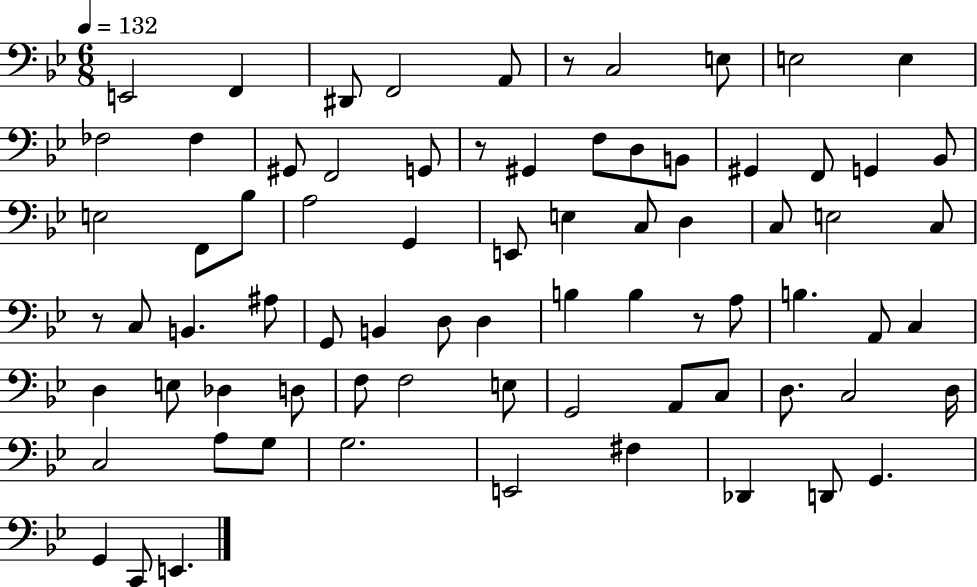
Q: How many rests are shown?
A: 4